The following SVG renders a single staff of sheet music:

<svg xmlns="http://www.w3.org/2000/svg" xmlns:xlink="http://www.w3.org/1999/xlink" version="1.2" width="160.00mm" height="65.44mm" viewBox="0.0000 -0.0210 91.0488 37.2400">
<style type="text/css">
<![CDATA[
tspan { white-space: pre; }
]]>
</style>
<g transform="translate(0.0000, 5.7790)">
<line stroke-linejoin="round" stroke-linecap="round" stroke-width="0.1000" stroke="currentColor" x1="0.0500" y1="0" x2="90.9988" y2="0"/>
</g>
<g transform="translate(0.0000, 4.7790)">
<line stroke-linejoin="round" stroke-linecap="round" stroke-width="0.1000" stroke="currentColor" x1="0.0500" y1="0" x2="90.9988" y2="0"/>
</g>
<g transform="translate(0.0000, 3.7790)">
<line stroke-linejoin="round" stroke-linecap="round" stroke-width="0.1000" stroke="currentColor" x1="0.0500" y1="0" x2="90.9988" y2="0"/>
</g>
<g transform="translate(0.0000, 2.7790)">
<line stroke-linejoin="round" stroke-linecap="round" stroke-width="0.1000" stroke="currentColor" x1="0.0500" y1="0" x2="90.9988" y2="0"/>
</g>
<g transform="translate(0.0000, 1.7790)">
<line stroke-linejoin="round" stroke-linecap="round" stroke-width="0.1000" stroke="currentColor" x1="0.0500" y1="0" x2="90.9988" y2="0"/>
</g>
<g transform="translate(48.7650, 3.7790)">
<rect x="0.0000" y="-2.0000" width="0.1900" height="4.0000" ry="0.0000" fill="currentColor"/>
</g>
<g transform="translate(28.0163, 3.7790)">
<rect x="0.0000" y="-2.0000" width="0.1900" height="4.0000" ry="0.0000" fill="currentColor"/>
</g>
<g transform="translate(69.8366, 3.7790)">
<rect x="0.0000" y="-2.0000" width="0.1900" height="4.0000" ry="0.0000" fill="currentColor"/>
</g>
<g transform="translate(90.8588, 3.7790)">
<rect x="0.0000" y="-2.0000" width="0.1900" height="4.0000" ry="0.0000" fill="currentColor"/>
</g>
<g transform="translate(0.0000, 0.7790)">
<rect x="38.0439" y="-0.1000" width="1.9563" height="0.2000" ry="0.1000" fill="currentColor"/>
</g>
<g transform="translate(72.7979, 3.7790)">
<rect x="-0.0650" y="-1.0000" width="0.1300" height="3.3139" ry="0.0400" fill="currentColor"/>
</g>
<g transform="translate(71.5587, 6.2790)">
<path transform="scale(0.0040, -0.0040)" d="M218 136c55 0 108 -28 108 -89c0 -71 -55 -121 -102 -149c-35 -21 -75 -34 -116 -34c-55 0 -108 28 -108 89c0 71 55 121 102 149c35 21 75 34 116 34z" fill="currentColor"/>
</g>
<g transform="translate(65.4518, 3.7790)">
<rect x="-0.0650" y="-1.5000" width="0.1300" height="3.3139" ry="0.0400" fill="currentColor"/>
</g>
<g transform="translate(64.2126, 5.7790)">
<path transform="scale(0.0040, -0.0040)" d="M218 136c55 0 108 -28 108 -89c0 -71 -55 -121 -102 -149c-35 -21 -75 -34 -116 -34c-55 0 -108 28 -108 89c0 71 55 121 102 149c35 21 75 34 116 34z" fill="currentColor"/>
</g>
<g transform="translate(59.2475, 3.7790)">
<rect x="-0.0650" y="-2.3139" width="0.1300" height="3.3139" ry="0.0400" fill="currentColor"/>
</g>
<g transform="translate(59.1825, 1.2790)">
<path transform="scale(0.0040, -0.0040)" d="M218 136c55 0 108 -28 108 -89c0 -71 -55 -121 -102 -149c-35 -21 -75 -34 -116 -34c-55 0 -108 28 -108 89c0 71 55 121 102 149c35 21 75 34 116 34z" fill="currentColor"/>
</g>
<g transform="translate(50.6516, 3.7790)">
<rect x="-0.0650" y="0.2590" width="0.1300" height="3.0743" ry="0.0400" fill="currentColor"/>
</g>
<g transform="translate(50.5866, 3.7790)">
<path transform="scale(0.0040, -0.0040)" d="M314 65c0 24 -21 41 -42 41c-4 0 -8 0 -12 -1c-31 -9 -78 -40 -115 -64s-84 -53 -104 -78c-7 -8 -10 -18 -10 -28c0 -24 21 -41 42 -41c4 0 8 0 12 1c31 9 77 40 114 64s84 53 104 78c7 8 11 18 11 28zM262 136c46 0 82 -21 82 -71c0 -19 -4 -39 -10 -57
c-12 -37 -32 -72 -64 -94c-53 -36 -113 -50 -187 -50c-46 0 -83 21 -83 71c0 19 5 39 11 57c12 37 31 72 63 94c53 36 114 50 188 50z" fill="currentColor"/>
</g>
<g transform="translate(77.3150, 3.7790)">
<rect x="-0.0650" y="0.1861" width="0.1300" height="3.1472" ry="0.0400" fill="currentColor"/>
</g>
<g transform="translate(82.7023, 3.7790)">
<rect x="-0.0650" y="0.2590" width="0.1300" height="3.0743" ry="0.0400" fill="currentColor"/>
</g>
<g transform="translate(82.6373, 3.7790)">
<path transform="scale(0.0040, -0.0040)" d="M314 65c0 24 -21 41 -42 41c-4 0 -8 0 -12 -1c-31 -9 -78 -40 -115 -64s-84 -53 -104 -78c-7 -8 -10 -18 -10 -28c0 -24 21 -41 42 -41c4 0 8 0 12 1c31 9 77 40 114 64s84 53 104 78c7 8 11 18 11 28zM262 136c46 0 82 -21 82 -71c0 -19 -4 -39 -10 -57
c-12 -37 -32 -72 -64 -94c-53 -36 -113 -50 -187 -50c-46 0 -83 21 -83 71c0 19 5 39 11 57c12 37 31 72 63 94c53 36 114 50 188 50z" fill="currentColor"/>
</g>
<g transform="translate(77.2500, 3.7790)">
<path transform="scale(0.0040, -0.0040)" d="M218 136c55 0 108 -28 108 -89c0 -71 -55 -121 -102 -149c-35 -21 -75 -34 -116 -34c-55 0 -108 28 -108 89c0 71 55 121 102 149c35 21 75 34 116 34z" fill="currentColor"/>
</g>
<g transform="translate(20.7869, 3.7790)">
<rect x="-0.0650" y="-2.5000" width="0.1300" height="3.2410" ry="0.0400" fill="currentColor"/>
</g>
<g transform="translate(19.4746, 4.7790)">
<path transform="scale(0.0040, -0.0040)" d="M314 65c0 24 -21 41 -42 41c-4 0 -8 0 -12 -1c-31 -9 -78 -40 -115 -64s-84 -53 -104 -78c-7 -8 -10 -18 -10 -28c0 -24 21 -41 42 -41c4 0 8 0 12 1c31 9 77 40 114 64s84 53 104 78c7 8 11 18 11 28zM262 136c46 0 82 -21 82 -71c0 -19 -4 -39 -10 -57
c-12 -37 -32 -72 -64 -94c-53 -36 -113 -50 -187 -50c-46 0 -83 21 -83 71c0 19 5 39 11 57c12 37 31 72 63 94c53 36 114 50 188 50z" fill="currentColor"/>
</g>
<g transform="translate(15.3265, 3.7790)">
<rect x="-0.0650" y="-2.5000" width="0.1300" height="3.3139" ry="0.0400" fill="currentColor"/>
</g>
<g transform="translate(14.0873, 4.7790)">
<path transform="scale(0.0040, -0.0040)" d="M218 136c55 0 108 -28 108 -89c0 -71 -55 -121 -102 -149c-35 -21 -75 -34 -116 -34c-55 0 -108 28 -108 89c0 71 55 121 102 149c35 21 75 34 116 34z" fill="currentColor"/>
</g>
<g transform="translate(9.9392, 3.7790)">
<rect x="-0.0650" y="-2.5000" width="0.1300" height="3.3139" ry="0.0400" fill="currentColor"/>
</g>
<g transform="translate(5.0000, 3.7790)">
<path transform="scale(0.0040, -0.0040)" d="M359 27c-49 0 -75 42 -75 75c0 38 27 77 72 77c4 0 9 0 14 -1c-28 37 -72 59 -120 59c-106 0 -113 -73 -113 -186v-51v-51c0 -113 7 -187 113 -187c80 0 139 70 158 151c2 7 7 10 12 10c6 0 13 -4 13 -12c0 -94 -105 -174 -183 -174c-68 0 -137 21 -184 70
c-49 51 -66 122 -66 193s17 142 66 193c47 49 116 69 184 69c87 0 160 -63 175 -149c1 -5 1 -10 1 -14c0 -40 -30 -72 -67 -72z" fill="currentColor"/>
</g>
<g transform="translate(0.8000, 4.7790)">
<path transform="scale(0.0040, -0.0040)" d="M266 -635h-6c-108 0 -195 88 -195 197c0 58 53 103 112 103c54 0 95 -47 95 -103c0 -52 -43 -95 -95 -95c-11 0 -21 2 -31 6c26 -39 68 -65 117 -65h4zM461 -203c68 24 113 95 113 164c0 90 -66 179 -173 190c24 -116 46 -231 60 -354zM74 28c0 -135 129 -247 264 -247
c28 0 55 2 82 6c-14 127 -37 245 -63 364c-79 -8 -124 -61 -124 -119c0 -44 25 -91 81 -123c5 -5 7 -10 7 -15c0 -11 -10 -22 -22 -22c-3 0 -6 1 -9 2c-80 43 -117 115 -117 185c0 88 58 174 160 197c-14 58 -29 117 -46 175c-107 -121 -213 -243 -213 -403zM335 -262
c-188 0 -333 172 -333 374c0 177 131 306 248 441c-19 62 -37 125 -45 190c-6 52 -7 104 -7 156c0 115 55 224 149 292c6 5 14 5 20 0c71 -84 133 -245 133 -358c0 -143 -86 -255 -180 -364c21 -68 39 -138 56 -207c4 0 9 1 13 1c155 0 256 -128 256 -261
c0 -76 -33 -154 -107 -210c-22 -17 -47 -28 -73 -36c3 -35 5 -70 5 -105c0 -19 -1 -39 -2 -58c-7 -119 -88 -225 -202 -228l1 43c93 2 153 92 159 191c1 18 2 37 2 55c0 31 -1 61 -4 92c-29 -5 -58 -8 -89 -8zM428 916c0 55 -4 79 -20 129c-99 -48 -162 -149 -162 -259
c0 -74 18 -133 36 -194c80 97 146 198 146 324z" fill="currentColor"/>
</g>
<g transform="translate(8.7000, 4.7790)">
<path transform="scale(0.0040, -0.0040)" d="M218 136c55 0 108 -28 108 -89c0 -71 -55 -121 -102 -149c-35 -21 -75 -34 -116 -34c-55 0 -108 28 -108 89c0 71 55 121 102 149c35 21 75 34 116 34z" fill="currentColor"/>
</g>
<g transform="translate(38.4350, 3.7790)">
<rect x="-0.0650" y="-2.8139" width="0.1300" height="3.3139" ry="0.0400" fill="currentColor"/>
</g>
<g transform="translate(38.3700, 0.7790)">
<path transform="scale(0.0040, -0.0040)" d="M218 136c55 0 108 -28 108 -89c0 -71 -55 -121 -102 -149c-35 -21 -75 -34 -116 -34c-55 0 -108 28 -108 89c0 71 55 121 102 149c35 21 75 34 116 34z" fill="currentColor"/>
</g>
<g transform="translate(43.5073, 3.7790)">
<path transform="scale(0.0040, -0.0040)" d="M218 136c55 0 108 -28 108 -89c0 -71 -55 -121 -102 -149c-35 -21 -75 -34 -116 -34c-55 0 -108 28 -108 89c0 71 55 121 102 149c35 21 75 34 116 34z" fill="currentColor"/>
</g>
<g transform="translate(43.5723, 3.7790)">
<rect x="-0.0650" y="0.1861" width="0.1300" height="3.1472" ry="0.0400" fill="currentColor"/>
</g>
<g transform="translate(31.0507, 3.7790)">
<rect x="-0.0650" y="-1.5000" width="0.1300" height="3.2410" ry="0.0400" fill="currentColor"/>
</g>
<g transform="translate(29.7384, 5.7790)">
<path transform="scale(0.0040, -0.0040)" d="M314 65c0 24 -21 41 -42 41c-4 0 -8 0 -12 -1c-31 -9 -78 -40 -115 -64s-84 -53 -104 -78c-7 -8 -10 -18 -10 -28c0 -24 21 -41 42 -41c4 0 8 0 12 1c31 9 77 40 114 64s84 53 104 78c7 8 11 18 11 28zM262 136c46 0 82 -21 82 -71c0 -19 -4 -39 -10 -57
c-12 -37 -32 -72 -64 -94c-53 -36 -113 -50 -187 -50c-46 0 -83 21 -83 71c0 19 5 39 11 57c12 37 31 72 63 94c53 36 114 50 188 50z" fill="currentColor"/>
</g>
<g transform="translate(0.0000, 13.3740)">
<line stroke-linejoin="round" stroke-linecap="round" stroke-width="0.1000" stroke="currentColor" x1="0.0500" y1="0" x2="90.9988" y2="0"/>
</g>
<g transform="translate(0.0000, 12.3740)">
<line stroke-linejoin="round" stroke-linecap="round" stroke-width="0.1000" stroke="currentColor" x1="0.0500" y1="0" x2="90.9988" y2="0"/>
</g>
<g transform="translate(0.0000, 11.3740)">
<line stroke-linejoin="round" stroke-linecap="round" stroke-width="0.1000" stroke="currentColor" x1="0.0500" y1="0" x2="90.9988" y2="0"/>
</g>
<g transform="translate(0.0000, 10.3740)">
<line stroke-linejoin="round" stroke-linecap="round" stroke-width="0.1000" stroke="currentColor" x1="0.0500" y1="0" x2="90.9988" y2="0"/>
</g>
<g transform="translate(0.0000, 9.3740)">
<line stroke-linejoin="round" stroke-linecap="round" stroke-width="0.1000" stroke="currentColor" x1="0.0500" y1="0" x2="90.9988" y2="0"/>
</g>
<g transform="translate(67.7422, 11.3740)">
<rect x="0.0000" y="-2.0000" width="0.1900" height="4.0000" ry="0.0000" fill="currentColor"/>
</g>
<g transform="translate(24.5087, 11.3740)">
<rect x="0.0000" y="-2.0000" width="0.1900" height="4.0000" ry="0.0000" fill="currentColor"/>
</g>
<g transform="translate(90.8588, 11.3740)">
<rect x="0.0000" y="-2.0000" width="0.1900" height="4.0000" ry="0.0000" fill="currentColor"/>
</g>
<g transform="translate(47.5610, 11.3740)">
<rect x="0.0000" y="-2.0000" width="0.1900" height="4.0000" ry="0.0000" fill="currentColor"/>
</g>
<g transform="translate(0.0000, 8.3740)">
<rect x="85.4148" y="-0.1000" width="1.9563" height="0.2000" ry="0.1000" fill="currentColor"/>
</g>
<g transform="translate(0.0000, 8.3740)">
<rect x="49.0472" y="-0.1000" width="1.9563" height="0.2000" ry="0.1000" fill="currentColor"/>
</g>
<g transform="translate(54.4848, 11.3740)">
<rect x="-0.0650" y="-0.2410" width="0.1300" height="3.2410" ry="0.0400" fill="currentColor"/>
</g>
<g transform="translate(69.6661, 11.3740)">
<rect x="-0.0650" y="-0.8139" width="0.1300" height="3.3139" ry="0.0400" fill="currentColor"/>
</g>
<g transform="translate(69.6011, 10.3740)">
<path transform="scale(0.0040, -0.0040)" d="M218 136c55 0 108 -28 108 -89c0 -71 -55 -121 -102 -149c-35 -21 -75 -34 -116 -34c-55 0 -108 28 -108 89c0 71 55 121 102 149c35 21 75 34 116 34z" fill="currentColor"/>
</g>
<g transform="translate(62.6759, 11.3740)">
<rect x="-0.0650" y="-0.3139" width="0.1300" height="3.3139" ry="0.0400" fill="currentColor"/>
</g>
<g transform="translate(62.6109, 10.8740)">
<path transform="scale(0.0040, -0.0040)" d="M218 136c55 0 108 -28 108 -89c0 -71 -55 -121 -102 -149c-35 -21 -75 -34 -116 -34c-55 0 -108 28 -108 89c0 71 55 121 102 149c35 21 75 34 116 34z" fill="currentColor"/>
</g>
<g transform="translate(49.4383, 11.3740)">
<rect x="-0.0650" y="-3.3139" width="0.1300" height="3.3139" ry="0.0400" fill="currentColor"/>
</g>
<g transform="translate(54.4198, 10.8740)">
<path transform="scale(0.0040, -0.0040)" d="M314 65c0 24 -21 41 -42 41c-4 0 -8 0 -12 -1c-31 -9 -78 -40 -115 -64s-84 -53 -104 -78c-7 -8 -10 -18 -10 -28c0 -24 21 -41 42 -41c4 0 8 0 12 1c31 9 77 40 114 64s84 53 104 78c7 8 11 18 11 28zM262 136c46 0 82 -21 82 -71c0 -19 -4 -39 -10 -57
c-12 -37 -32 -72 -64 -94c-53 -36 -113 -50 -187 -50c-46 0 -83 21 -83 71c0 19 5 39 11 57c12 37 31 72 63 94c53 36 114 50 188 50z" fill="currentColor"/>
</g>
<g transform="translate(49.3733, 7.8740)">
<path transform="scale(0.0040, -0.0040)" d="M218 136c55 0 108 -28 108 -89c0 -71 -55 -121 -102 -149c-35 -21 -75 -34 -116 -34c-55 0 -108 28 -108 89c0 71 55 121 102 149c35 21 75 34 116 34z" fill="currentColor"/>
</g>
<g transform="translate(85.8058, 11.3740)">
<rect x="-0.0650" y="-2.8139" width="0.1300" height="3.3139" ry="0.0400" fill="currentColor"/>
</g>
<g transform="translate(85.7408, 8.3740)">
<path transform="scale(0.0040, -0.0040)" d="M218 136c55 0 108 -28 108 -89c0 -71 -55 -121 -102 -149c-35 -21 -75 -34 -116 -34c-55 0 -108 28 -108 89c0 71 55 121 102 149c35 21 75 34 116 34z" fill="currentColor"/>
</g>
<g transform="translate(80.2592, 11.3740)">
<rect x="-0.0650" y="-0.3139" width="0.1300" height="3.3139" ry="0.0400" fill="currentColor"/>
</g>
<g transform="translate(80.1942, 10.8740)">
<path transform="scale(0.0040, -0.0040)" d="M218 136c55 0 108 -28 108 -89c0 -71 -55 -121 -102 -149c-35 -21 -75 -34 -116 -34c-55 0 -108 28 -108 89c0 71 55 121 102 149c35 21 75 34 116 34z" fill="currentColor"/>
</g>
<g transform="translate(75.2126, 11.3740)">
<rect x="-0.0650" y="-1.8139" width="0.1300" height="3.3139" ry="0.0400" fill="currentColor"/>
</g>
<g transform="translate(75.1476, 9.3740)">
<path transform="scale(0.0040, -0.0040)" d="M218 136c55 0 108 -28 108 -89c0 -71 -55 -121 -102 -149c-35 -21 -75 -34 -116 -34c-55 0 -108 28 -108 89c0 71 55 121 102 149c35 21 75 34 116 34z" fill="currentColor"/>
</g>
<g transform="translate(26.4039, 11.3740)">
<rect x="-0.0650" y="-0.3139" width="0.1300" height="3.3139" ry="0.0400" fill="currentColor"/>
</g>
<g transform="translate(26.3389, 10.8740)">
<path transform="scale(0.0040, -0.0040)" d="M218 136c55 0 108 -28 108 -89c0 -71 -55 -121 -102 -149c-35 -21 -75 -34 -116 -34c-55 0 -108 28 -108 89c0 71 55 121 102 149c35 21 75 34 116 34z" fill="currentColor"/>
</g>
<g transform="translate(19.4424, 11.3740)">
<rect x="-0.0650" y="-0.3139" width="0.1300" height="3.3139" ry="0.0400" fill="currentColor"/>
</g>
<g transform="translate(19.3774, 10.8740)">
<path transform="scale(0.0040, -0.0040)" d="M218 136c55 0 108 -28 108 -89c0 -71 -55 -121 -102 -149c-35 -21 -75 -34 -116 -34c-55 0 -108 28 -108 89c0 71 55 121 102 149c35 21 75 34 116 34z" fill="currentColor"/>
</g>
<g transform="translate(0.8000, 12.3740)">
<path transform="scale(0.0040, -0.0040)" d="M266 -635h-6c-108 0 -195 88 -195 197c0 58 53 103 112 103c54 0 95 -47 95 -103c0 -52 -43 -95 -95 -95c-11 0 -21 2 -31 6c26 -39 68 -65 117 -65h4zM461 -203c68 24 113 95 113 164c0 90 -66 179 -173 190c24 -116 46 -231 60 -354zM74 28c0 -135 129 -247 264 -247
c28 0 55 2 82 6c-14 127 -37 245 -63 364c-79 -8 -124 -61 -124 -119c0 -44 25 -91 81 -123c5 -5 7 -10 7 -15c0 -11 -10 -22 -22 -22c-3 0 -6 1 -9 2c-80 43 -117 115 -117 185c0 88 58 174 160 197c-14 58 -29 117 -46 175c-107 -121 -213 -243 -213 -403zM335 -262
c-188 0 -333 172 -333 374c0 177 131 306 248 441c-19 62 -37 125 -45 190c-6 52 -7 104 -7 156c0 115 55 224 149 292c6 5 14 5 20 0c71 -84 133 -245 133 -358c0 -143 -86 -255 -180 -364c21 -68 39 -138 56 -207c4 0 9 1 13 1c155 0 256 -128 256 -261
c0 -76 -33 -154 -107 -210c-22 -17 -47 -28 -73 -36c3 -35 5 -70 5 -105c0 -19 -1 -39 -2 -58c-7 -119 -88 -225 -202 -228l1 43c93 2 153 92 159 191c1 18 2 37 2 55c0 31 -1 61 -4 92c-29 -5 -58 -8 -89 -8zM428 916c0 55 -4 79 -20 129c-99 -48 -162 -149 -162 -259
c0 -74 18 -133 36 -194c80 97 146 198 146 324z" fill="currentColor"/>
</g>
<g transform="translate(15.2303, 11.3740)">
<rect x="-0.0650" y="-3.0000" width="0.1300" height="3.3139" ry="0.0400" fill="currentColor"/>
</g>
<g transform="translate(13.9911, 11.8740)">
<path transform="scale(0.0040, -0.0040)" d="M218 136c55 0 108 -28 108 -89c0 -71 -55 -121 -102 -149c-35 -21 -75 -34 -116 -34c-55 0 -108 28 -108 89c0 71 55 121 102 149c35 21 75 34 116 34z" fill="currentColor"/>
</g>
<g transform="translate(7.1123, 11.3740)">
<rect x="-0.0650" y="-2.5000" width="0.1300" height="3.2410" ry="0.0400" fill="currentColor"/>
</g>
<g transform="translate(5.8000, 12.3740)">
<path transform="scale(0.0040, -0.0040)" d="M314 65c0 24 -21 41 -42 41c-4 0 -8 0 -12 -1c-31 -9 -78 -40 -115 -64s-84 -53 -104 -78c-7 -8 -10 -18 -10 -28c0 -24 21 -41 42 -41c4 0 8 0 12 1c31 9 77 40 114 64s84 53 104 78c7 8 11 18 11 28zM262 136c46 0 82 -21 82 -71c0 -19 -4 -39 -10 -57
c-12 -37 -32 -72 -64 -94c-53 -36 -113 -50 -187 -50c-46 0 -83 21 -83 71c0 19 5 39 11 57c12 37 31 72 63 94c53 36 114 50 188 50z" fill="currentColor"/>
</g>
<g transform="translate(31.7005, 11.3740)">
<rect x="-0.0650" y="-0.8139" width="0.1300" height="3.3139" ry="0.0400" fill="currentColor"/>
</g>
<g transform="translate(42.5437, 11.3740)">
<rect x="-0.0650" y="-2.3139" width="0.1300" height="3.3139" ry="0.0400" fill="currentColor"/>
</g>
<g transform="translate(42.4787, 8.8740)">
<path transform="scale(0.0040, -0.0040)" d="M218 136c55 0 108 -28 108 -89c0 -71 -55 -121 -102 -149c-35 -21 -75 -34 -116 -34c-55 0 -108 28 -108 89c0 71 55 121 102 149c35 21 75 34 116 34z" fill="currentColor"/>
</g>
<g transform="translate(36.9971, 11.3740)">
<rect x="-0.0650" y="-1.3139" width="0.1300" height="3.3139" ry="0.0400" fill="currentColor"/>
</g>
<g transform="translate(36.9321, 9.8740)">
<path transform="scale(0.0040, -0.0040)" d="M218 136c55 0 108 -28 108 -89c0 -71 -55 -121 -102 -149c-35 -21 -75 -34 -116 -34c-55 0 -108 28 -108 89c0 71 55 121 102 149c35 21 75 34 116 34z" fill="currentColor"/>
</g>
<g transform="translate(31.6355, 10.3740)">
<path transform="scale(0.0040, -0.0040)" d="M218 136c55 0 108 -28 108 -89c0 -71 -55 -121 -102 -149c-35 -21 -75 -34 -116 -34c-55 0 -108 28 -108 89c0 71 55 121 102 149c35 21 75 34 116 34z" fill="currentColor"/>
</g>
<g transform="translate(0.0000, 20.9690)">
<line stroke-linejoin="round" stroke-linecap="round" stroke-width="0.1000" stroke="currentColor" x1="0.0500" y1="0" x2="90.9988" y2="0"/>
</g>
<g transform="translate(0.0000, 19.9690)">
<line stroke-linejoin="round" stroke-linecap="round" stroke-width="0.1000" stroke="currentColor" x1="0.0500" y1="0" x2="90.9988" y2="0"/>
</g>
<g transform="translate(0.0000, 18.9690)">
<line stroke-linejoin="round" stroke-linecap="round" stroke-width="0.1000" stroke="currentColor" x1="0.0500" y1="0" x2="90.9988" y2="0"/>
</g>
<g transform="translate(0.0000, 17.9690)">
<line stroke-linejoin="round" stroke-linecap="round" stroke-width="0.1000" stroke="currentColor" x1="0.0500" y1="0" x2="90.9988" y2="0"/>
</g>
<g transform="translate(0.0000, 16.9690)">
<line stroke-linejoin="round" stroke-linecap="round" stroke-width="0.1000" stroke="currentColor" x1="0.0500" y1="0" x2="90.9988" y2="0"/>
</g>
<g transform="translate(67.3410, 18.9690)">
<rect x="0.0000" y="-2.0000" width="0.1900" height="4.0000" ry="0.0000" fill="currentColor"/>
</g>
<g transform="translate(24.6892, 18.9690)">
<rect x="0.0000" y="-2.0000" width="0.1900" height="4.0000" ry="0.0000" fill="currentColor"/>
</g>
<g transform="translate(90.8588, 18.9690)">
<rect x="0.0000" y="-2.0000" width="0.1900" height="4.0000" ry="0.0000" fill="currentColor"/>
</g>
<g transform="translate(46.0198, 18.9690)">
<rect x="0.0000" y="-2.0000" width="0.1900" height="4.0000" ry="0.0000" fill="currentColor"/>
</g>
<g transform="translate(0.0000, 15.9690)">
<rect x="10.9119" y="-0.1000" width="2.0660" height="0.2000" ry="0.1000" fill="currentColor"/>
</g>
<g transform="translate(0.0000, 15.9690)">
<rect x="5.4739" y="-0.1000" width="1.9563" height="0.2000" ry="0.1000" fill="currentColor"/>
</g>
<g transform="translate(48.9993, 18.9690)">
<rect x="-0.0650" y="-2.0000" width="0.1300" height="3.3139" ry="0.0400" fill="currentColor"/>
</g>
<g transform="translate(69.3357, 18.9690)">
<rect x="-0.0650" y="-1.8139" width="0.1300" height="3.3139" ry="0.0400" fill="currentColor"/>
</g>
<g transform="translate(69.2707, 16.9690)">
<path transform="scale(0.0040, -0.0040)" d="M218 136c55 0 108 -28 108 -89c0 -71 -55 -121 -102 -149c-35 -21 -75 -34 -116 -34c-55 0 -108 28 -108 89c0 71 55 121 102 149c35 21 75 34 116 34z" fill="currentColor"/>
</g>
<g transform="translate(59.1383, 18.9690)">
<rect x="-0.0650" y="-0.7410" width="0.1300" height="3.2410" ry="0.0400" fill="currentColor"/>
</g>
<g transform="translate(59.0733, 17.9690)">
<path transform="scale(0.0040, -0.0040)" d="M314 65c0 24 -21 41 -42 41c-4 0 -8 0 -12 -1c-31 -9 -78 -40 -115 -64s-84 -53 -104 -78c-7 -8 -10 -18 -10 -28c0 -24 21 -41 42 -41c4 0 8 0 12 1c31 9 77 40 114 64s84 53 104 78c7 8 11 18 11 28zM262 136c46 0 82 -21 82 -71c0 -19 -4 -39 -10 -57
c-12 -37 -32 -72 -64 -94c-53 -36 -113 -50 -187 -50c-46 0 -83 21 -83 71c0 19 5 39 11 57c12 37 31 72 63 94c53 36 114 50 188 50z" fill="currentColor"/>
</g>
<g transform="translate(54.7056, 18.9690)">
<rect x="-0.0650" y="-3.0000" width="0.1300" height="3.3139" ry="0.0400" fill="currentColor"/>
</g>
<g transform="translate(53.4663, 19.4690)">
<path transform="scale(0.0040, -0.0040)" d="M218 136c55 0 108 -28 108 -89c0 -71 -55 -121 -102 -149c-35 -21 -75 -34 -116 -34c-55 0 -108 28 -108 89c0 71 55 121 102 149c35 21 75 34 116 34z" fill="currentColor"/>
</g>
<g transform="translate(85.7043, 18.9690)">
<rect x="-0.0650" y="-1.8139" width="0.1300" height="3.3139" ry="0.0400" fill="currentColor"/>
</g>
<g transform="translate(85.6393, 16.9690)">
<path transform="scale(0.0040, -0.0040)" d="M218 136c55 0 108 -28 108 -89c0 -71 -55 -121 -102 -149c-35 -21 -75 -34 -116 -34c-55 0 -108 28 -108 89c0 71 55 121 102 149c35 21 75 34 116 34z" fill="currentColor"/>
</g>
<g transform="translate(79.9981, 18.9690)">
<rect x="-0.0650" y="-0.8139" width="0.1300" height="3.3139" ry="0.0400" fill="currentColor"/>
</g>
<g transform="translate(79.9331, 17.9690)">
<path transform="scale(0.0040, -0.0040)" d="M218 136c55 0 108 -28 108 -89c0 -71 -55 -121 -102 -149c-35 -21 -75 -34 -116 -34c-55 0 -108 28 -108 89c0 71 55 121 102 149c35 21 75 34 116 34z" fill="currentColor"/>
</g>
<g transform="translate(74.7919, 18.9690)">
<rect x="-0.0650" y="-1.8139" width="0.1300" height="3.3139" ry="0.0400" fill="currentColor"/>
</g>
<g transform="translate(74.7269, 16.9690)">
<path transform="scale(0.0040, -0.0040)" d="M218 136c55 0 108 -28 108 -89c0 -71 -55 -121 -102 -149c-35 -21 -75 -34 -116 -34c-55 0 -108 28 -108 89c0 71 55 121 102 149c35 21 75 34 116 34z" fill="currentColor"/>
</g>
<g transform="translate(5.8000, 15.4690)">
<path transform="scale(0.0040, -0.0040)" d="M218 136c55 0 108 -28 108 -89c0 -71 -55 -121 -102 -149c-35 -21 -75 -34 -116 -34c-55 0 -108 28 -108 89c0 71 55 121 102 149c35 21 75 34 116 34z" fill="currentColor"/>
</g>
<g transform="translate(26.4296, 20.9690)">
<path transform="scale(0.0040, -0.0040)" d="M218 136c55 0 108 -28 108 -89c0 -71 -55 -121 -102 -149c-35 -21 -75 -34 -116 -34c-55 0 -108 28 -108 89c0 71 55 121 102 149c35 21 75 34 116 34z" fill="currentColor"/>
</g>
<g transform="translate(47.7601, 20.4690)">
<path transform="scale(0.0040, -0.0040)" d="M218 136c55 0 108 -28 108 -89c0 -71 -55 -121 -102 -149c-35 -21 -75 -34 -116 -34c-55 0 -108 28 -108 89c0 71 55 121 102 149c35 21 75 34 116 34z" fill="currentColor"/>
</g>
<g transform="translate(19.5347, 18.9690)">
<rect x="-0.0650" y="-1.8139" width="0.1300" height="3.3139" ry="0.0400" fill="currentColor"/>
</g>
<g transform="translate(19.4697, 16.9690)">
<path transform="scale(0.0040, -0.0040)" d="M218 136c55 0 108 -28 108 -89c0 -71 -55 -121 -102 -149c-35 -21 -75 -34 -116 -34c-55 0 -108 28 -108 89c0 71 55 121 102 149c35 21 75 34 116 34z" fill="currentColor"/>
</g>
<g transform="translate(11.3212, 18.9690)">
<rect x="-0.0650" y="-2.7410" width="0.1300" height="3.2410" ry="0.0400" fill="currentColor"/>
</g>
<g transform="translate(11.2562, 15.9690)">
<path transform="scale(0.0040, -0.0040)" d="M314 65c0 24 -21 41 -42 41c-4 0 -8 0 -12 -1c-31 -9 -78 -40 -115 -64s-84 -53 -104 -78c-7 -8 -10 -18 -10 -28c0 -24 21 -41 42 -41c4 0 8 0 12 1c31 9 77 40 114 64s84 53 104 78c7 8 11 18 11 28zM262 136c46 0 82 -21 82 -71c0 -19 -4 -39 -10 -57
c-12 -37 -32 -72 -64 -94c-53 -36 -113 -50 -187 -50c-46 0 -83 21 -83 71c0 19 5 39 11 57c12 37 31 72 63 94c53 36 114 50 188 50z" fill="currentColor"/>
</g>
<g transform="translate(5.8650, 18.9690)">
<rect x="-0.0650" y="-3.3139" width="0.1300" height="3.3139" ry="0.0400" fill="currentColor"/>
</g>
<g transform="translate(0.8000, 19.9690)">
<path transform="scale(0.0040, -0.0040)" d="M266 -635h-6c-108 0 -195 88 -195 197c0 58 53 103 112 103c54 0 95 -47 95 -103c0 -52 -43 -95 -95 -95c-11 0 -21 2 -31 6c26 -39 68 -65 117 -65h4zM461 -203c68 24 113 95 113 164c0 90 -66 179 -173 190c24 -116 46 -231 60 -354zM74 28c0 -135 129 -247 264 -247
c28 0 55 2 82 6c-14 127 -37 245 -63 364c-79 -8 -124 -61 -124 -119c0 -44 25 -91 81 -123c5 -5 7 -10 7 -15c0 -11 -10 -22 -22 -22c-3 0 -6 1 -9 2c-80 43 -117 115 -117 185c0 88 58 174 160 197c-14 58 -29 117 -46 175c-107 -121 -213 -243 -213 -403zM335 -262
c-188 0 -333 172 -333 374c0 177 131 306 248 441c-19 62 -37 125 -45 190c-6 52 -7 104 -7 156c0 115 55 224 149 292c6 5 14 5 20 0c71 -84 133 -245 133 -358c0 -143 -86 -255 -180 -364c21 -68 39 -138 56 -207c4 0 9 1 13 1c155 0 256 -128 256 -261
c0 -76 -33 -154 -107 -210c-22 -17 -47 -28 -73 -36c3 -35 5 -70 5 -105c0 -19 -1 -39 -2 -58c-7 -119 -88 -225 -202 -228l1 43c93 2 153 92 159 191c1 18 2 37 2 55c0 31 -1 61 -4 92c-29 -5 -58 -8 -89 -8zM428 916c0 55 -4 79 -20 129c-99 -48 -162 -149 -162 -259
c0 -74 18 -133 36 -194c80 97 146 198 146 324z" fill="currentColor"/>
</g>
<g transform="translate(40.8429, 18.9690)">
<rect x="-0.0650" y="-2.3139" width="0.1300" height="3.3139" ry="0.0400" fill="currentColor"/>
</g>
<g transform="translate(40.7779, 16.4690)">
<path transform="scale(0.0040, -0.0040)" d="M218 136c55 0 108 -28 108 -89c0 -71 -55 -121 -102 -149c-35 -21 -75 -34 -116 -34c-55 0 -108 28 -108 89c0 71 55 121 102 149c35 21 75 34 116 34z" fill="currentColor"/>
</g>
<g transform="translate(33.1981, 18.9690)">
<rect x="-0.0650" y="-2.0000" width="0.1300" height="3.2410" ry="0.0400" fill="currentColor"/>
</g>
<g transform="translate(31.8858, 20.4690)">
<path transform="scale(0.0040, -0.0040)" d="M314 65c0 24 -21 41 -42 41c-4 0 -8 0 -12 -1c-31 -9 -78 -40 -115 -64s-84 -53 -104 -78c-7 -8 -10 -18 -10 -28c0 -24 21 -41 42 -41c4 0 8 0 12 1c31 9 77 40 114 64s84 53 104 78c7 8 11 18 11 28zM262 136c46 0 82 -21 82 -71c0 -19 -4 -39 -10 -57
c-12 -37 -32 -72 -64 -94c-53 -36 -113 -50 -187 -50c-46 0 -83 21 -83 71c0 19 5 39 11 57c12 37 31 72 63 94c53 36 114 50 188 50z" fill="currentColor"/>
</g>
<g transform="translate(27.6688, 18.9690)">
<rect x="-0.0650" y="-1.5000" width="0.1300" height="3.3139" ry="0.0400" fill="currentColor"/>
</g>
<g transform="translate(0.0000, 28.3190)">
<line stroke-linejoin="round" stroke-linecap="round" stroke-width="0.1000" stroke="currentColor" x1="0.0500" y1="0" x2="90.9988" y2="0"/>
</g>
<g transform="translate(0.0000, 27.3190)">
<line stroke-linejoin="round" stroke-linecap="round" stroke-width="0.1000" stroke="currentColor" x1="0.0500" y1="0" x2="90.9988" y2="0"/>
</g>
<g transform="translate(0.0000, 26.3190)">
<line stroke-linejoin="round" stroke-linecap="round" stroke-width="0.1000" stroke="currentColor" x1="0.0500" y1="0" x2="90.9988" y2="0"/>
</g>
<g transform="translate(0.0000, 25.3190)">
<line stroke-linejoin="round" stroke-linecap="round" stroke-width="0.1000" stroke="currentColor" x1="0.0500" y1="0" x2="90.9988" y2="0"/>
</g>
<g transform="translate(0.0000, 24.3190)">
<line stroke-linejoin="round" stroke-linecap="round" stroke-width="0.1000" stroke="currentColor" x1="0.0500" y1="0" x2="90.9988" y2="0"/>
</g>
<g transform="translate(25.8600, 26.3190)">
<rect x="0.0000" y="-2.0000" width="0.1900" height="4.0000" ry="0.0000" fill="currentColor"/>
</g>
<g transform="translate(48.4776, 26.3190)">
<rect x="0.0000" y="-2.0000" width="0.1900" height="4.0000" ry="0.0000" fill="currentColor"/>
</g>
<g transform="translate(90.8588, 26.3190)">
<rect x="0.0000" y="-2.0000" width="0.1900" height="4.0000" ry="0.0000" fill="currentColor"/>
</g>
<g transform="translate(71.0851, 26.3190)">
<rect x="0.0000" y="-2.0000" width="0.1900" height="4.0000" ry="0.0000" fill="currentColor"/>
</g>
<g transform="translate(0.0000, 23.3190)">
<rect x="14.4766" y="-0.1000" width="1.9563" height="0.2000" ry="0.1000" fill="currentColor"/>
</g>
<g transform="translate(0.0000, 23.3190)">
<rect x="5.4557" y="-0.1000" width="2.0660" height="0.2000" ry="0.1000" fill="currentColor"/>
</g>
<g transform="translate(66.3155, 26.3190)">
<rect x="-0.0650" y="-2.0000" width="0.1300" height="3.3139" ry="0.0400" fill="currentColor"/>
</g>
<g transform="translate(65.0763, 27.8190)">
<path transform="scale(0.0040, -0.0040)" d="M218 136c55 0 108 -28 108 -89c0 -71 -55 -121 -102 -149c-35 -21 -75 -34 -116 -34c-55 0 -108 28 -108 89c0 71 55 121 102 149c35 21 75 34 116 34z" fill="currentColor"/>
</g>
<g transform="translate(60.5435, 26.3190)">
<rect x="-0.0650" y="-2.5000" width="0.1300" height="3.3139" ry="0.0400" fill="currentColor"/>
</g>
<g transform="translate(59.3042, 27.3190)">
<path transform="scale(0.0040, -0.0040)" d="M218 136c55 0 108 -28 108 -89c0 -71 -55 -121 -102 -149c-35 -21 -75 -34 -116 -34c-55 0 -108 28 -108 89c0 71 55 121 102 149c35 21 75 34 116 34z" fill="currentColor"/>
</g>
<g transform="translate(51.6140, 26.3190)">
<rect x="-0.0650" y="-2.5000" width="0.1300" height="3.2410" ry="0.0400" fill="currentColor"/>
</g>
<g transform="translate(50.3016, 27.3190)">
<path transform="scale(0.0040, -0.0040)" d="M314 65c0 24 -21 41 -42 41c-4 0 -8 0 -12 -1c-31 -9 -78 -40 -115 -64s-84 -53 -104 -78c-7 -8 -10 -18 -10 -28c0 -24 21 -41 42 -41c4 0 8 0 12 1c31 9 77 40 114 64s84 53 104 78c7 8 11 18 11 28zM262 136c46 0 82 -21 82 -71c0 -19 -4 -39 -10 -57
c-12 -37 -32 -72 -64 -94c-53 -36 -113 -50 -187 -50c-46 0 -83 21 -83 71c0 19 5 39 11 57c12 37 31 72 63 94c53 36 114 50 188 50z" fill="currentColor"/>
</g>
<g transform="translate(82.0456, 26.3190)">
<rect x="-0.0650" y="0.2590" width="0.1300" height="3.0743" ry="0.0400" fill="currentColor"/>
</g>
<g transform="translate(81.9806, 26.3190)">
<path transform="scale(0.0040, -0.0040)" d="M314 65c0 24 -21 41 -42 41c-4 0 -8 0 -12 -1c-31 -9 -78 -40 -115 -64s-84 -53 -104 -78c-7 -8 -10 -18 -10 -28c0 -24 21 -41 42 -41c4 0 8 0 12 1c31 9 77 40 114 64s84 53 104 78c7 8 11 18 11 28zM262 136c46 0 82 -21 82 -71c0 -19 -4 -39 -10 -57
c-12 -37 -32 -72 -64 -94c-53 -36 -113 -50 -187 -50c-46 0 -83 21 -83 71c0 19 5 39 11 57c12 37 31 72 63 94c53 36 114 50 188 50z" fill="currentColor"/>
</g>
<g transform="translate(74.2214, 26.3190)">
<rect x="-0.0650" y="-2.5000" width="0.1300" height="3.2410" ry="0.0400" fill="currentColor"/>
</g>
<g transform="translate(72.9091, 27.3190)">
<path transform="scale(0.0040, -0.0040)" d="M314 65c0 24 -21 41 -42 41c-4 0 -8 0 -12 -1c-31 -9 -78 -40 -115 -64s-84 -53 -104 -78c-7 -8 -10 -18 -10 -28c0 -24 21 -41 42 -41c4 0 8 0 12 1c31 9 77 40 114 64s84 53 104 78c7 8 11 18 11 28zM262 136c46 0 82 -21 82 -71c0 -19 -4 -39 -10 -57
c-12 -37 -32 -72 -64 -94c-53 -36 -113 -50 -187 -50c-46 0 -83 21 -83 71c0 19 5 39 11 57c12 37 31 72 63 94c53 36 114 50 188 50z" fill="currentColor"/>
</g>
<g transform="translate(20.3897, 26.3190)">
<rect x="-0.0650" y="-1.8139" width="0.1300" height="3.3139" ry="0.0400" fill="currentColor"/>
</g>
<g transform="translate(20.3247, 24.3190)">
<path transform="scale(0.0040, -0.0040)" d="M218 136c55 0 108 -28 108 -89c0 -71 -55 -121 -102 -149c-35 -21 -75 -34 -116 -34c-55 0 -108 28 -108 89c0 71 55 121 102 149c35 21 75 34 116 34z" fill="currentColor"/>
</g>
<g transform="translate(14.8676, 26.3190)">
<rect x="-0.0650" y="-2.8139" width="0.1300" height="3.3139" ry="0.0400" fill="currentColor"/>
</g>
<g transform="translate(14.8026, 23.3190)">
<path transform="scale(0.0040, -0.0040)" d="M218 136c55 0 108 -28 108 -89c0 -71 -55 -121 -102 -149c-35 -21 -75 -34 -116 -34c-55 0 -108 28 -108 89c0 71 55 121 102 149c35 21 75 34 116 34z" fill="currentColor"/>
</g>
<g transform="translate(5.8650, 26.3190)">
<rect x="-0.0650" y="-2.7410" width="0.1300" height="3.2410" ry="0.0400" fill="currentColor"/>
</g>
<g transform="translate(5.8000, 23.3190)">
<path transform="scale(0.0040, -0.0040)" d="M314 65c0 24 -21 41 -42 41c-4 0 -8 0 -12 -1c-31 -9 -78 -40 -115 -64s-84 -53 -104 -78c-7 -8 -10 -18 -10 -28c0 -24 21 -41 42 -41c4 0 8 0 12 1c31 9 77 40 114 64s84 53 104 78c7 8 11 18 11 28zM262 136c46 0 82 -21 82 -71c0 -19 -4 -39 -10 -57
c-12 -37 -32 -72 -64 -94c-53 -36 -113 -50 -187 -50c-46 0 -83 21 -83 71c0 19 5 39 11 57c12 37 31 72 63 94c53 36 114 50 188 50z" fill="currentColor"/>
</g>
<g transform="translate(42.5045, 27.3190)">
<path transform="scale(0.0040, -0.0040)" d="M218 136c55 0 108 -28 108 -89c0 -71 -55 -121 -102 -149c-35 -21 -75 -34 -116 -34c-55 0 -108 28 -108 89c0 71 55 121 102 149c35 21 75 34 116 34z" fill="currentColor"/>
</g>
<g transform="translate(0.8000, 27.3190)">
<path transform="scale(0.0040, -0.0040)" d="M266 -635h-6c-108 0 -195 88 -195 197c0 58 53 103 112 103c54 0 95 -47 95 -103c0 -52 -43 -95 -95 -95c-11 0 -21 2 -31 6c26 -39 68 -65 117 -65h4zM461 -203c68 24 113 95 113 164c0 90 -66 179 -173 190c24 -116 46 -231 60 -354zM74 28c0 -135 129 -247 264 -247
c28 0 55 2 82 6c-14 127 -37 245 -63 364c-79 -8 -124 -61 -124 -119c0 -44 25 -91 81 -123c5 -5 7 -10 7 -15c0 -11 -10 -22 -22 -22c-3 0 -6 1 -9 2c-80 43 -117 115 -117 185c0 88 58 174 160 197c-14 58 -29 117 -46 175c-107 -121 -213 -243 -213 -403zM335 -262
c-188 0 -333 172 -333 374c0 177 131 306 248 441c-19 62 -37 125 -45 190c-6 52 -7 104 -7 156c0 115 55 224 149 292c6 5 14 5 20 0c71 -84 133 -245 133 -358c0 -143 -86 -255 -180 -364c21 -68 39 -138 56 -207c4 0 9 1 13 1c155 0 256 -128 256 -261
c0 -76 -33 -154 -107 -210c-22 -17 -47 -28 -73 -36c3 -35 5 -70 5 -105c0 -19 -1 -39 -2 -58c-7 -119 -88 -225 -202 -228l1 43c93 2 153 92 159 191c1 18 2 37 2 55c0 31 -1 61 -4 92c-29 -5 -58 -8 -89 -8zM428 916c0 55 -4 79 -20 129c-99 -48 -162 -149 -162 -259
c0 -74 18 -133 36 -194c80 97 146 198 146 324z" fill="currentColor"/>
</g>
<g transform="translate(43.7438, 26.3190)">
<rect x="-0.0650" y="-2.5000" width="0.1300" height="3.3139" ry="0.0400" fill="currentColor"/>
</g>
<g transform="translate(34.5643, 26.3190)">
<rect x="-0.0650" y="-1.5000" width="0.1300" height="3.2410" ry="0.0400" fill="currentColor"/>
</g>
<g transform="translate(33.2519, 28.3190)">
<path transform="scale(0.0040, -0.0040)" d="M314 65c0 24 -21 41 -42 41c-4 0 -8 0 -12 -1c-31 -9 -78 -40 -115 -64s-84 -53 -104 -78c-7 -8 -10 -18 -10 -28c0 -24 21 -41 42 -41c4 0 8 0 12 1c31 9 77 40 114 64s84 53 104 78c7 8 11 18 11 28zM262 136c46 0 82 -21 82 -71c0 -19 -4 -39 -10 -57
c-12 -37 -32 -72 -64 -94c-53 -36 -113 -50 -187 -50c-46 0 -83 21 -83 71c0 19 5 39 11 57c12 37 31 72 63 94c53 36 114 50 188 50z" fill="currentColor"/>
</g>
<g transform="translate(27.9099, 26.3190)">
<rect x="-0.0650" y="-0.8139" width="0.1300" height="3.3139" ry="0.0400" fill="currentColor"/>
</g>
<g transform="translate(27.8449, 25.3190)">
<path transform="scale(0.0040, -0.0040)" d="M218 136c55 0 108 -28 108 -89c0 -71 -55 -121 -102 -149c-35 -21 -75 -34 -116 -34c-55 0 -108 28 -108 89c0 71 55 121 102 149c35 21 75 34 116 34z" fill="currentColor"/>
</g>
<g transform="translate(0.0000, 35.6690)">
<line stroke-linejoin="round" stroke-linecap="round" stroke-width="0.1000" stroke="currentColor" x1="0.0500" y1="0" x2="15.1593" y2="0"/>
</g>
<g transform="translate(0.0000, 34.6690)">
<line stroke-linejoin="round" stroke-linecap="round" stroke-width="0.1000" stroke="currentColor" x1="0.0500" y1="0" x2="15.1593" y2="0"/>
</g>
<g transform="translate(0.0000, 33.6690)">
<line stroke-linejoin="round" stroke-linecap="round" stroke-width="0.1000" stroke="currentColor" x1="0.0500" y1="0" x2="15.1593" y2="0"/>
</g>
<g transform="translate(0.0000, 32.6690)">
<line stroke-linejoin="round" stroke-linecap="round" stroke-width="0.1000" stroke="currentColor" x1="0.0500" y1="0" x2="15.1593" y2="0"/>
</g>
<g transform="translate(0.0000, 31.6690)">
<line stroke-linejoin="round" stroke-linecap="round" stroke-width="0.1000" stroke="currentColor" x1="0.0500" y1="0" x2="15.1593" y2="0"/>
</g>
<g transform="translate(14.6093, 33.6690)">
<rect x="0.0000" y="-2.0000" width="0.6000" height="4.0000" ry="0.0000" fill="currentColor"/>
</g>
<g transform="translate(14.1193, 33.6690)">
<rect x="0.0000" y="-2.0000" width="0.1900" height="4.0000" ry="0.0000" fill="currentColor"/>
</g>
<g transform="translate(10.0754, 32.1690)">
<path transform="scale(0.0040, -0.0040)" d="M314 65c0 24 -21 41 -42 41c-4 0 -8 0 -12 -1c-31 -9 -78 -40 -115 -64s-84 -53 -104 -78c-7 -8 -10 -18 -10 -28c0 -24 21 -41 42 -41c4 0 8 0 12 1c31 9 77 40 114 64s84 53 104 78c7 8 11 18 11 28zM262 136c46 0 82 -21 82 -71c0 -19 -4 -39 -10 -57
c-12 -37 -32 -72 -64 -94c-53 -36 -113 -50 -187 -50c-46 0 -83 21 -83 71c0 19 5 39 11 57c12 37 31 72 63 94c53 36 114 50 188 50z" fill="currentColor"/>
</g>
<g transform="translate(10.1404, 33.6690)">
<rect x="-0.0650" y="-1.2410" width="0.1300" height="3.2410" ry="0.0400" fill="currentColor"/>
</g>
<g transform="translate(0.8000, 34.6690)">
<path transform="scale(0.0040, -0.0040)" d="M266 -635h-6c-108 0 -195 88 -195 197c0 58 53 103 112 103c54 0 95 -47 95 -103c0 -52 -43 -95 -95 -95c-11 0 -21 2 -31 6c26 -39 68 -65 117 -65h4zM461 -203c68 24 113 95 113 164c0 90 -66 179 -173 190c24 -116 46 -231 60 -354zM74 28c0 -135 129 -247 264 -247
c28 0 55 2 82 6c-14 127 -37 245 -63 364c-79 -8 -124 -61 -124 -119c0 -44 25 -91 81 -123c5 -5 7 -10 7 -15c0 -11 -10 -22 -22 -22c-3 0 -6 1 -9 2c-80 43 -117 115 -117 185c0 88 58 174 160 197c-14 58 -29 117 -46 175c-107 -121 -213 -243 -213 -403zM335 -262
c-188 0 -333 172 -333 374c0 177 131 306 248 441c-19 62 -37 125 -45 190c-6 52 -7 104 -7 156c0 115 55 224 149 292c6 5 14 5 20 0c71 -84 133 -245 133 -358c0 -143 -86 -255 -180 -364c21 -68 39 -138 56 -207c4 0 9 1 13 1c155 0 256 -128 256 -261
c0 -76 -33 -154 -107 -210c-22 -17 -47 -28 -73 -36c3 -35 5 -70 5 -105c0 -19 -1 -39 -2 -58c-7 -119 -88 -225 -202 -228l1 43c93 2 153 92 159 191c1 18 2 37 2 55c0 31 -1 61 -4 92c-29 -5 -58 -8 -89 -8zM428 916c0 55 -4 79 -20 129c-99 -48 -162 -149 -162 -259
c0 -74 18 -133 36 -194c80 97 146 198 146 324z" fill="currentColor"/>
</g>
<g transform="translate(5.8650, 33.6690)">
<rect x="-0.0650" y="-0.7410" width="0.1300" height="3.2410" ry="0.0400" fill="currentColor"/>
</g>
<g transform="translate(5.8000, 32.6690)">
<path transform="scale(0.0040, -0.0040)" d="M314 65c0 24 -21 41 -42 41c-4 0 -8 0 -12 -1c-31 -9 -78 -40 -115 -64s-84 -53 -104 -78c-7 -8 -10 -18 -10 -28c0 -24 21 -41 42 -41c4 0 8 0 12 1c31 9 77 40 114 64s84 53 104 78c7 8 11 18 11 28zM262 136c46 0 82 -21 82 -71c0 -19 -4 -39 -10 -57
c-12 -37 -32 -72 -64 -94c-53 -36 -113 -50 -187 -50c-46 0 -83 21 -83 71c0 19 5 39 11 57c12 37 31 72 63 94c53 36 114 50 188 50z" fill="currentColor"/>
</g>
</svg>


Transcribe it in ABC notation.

X:1
T:
M:C
L:1/8
K:C
G2 G2 G4 | E4 a2 B2 | B4 g2 E2 | D2 B2 B4 |
G4 A2 c2 | c2 d2 e2 g2 | b2 c4 c2 | d2 f2 c2 a2 |
b2 a4 f2 | E2 F4 g2 | F2 A2 d4 | f2 f2 d2 f2 |
a4 a2 f2 | d2 E4 G2 | G4 G2 F2 | G4 B4 |
d4 e4 |]